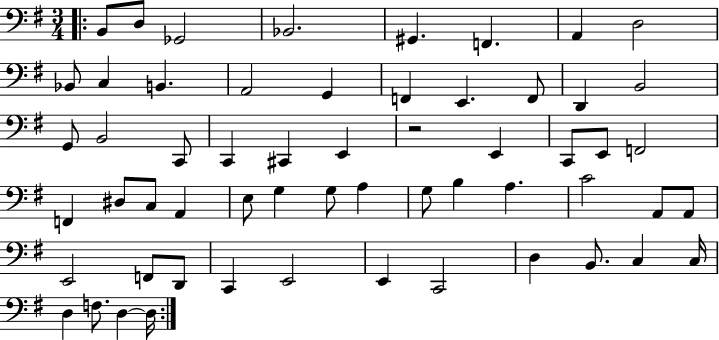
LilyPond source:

{
  \clef bass
  \numericTimeSignature
  \time 3/4
  \key g \major
  \repeat volta 2 { \bar ".|:" b,8 d8 ges,2 | bes,2. | gis,4. f,4. | a,4 d2 | \break bes,8 c4 b,4. | a,2 g,4 | f,4 e,4. f,8 | d,4 b,2 | \break g,8 b,2 c,8 | c,4 cis,4 e,4 | r2 e,4 | c,8 e,8 f,2 | \break f,4 dis8 c8 a,4 | e8 g4 g8 a4 | g8 b4 a4. | c'2 a,8 a,8 | \break e,2 f,8 d,8 | c,4 e,2 | e,4 c,2 | d4 b,8. c4 c16 | \break d4 f8. d4~ d16 | }
}